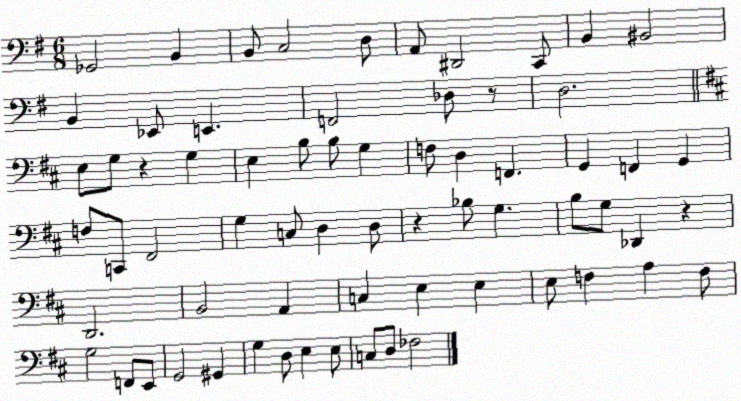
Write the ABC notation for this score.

X:1
T:
M:6/8
L:1/8
K:G clef=bass
_G,,4 B,,2 | B,, C,4 D, | A,, ^D,,4 C,, | B,,2 ^B,,4 |
B,,2 _E,, =E,,3 | =F,,4 _D, z | D,6 ||
K:D clef=bass
E, G, z2 G,2 | E,2 B, B, G,2 | =F, D,2 =F,,3 | G,,2 =F,,2 G,,2 |
=F, =C,, ^F,,4 | G,2 =C, D,2 D, | z2 _B, G,3 | B, G, _D,,2 z2 |
D,,6 | B,,4 A,,2 | =C,2 E,2 E,2 | E, =F,2 A,2 =F, |
G,4 =F,, E,, | G,,4 ^G,,2 | G,2 D, E,2 E, | =C, D, _F,4 |]